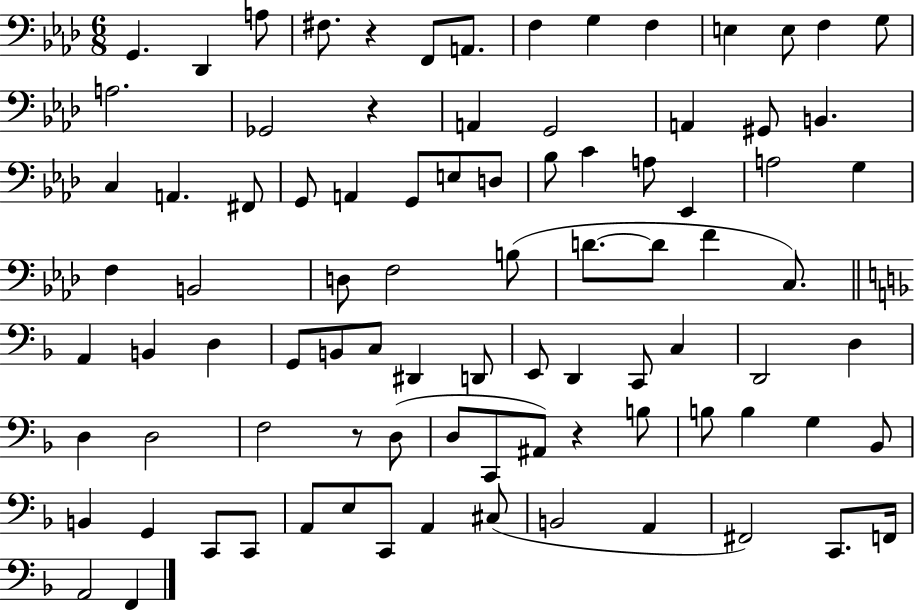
{
  \clef bass
  \numericTimeSignature
  \time 6/8
  \key aes \major
  g,4. des,4 a8 | fis8. r4 f,8 a,8. | f4 g4 f4 | e4 e8 f4 g8 | \break a2. | ges,2 r4 | a,4 g,2 | a,4 gis,8 b,4. | \break c4 a,4. fis,8 | g,8 a,4 g,8 e8 d8 | bes8 c'4 a8 ees,4 | a2 g4 | \break f4 b,2 | d8 f2 b8( | d'8.~ d'8 f'4 c8.) | \bar "||" \break \key f \major a,4 b,4 d4 | g,8 b,8 c8 dis,4 d,8 | e,8 d,4 c,8 c4 | d,2 d4 | \break d4 d2 | f2 r8 d8( | d8 c,8 ais,8) r4 b8 | b8 b4 g4 bes,8 | \break b,4 g,4 c,8 c,8 | a,8 e8 c,8 a,4 cis8( | b,2 a,4 | fis,2) c,8. f,16 | \break a,2 f,4 | \bar "|."
}